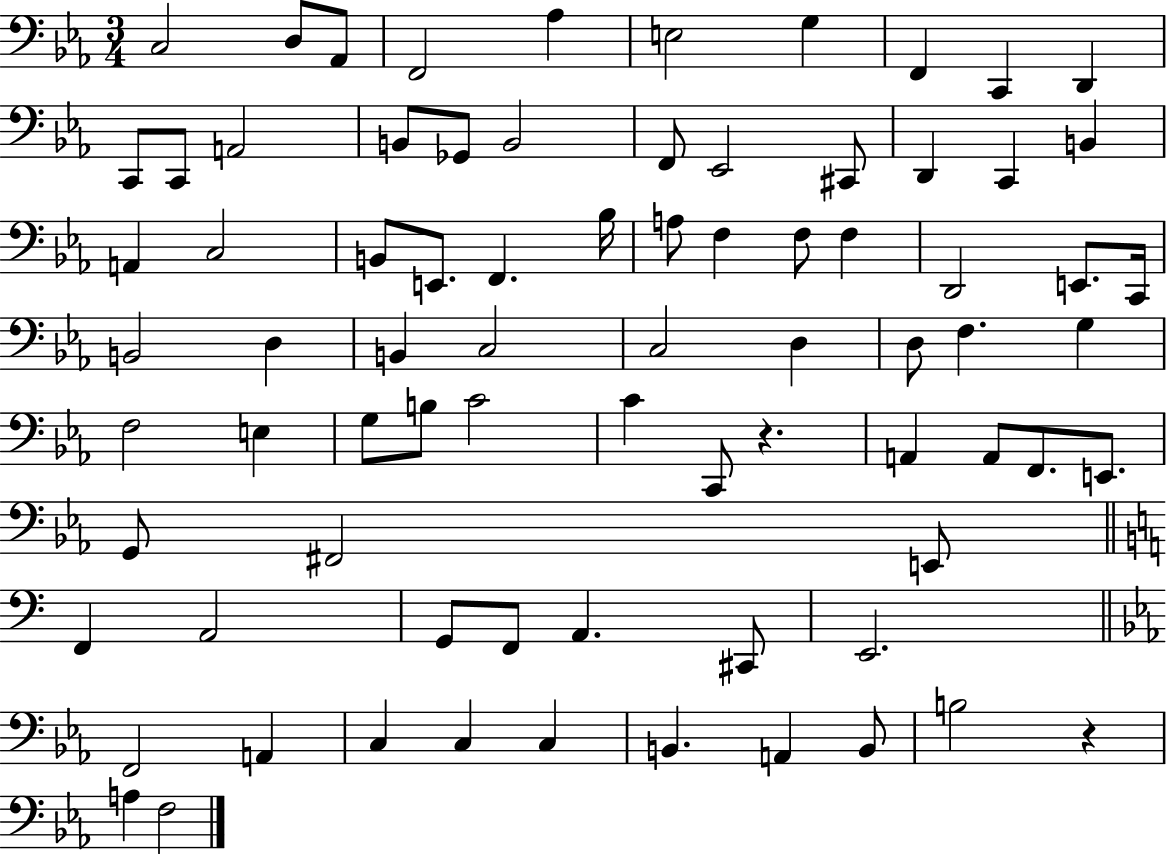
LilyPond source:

{
  \clef bass
  \numericTimeSignature
  \time 3/4
  \key ees \major
  c2 d8 aes,8 | f,2 aes4 | e2 g4 | f,4 c,4 d,4 | \break c,8 c,8 a,2 | b,8 ges,8 b,2 | f,8 ees,2 cis,8 | d,4 c,4 b,4 | \break a,4 c2 | b,8 e,8. f,4. bes16 | a8 f4 f8 f4 | d,2 e,8. c,16 | \break b,2 d4 | b,4 c2 | c2 d4 | d8 f4. g4 | \break f2 e4 | g8 b8 c'2 | c'4 c,8 r4. | a,4 a,8 f,8. e,8. | \break g,8 fis,2 e,8 | \bar "||" \break \key c \major f,4 a,2 | g,8 f,8 a,4. cis,8 | e,2. | \bar "||" \break \key c \minor f,2 a,4 | c4 c4 c4 | b,4. a,4 b,8 | b2 r4 | \break a4 f2 | \bar "|."
}